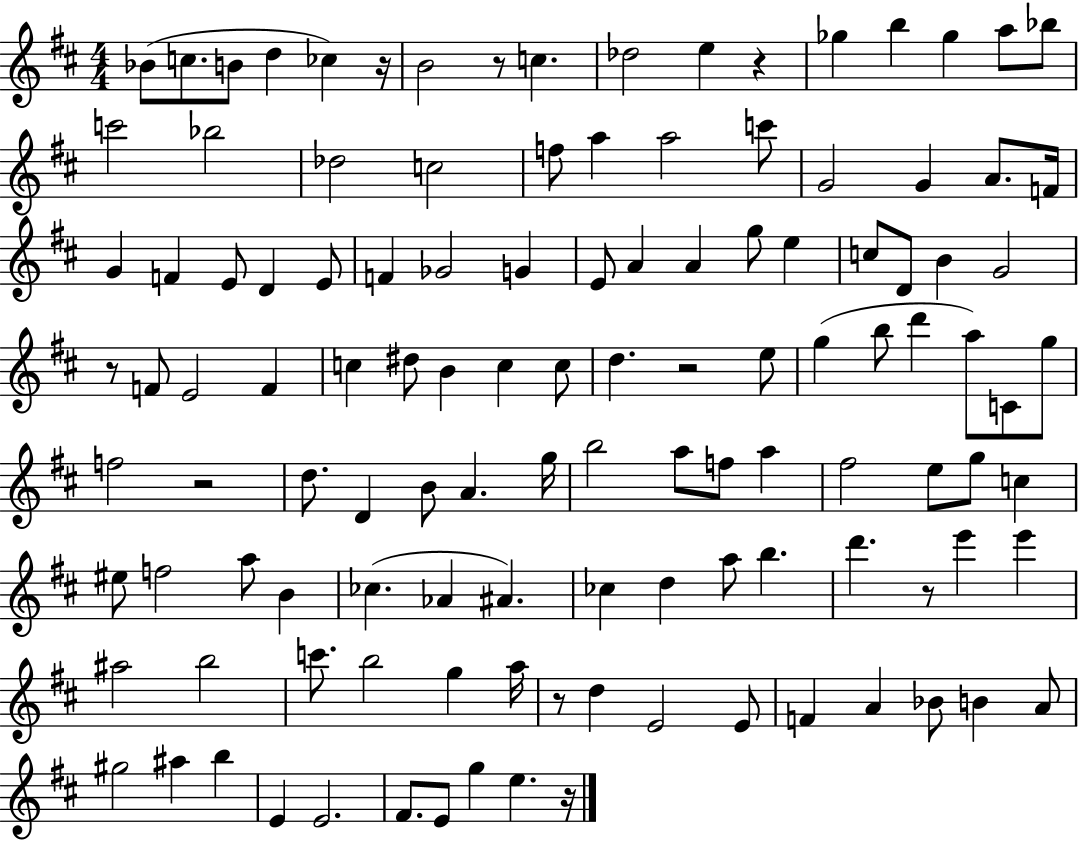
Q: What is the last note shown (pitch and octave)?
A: E5